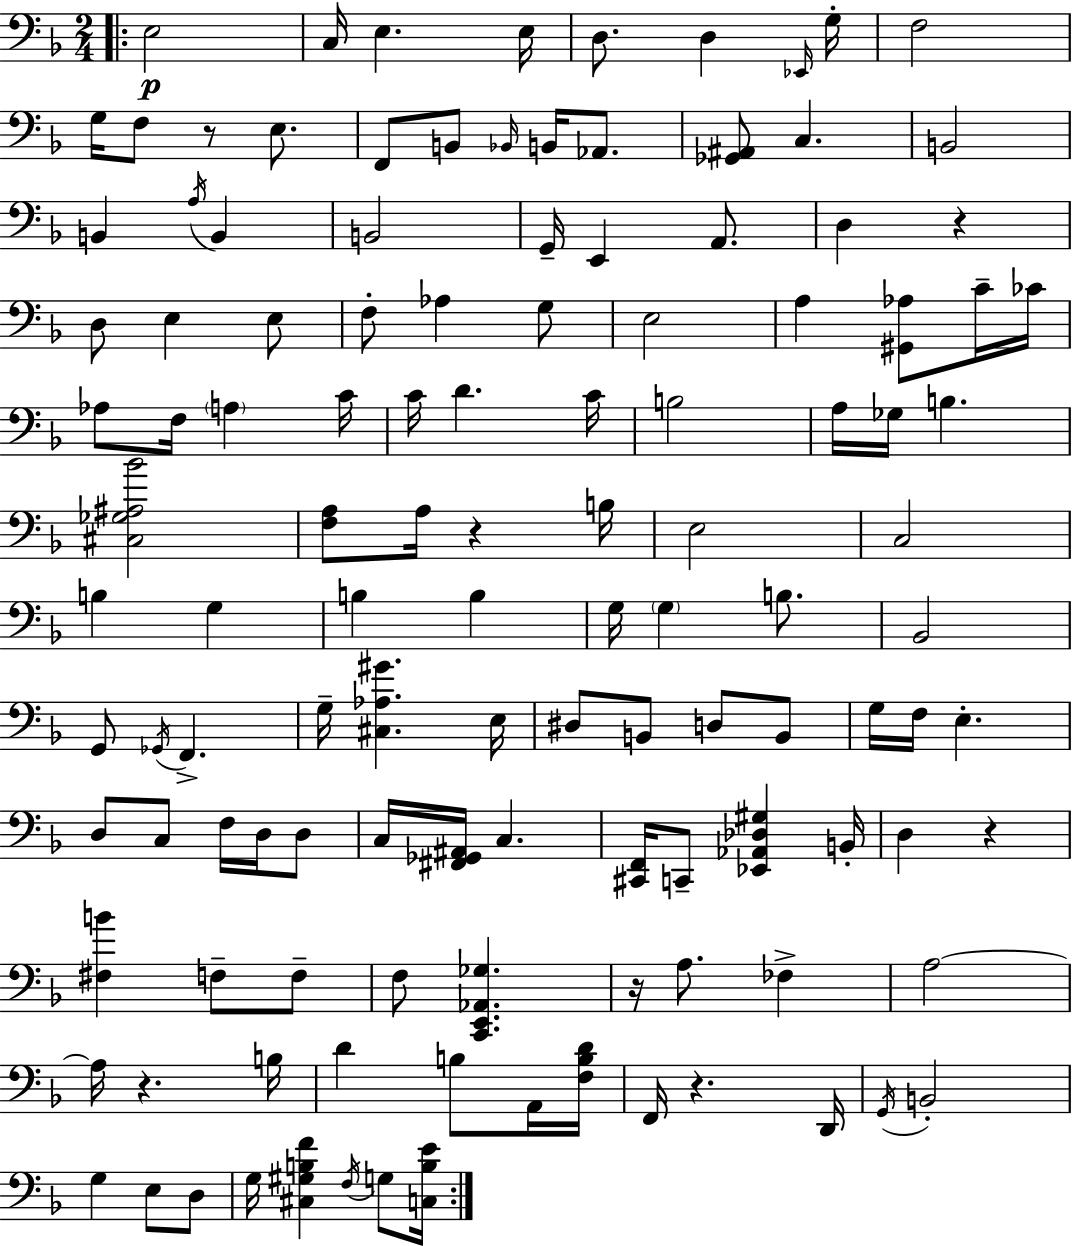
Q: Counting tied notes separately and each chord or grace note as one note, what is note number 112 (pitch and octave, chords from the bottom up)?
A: G3